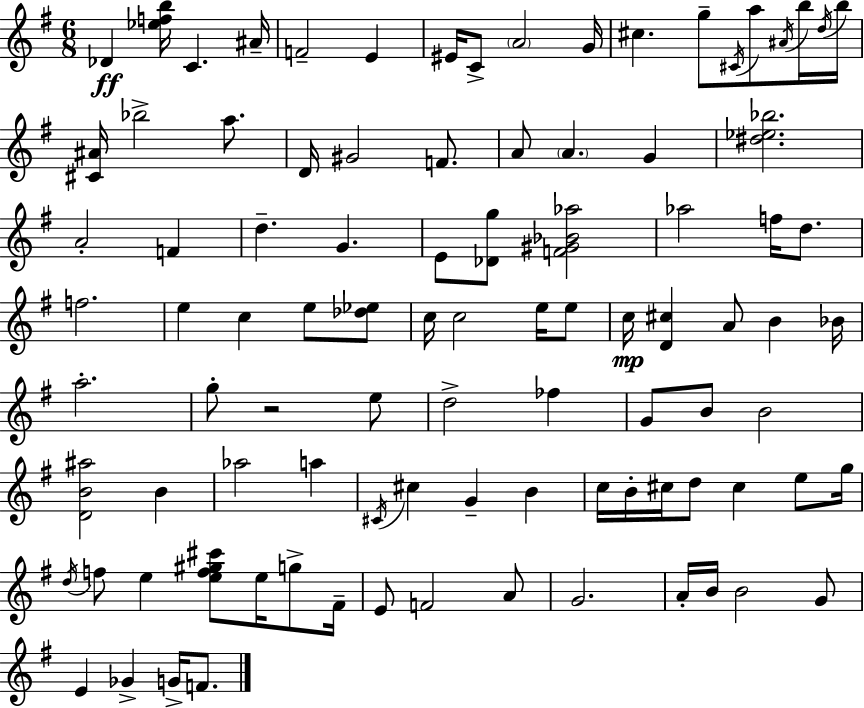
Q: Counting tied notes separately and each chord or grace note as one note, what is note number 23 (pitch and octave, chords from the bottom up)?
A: G#4